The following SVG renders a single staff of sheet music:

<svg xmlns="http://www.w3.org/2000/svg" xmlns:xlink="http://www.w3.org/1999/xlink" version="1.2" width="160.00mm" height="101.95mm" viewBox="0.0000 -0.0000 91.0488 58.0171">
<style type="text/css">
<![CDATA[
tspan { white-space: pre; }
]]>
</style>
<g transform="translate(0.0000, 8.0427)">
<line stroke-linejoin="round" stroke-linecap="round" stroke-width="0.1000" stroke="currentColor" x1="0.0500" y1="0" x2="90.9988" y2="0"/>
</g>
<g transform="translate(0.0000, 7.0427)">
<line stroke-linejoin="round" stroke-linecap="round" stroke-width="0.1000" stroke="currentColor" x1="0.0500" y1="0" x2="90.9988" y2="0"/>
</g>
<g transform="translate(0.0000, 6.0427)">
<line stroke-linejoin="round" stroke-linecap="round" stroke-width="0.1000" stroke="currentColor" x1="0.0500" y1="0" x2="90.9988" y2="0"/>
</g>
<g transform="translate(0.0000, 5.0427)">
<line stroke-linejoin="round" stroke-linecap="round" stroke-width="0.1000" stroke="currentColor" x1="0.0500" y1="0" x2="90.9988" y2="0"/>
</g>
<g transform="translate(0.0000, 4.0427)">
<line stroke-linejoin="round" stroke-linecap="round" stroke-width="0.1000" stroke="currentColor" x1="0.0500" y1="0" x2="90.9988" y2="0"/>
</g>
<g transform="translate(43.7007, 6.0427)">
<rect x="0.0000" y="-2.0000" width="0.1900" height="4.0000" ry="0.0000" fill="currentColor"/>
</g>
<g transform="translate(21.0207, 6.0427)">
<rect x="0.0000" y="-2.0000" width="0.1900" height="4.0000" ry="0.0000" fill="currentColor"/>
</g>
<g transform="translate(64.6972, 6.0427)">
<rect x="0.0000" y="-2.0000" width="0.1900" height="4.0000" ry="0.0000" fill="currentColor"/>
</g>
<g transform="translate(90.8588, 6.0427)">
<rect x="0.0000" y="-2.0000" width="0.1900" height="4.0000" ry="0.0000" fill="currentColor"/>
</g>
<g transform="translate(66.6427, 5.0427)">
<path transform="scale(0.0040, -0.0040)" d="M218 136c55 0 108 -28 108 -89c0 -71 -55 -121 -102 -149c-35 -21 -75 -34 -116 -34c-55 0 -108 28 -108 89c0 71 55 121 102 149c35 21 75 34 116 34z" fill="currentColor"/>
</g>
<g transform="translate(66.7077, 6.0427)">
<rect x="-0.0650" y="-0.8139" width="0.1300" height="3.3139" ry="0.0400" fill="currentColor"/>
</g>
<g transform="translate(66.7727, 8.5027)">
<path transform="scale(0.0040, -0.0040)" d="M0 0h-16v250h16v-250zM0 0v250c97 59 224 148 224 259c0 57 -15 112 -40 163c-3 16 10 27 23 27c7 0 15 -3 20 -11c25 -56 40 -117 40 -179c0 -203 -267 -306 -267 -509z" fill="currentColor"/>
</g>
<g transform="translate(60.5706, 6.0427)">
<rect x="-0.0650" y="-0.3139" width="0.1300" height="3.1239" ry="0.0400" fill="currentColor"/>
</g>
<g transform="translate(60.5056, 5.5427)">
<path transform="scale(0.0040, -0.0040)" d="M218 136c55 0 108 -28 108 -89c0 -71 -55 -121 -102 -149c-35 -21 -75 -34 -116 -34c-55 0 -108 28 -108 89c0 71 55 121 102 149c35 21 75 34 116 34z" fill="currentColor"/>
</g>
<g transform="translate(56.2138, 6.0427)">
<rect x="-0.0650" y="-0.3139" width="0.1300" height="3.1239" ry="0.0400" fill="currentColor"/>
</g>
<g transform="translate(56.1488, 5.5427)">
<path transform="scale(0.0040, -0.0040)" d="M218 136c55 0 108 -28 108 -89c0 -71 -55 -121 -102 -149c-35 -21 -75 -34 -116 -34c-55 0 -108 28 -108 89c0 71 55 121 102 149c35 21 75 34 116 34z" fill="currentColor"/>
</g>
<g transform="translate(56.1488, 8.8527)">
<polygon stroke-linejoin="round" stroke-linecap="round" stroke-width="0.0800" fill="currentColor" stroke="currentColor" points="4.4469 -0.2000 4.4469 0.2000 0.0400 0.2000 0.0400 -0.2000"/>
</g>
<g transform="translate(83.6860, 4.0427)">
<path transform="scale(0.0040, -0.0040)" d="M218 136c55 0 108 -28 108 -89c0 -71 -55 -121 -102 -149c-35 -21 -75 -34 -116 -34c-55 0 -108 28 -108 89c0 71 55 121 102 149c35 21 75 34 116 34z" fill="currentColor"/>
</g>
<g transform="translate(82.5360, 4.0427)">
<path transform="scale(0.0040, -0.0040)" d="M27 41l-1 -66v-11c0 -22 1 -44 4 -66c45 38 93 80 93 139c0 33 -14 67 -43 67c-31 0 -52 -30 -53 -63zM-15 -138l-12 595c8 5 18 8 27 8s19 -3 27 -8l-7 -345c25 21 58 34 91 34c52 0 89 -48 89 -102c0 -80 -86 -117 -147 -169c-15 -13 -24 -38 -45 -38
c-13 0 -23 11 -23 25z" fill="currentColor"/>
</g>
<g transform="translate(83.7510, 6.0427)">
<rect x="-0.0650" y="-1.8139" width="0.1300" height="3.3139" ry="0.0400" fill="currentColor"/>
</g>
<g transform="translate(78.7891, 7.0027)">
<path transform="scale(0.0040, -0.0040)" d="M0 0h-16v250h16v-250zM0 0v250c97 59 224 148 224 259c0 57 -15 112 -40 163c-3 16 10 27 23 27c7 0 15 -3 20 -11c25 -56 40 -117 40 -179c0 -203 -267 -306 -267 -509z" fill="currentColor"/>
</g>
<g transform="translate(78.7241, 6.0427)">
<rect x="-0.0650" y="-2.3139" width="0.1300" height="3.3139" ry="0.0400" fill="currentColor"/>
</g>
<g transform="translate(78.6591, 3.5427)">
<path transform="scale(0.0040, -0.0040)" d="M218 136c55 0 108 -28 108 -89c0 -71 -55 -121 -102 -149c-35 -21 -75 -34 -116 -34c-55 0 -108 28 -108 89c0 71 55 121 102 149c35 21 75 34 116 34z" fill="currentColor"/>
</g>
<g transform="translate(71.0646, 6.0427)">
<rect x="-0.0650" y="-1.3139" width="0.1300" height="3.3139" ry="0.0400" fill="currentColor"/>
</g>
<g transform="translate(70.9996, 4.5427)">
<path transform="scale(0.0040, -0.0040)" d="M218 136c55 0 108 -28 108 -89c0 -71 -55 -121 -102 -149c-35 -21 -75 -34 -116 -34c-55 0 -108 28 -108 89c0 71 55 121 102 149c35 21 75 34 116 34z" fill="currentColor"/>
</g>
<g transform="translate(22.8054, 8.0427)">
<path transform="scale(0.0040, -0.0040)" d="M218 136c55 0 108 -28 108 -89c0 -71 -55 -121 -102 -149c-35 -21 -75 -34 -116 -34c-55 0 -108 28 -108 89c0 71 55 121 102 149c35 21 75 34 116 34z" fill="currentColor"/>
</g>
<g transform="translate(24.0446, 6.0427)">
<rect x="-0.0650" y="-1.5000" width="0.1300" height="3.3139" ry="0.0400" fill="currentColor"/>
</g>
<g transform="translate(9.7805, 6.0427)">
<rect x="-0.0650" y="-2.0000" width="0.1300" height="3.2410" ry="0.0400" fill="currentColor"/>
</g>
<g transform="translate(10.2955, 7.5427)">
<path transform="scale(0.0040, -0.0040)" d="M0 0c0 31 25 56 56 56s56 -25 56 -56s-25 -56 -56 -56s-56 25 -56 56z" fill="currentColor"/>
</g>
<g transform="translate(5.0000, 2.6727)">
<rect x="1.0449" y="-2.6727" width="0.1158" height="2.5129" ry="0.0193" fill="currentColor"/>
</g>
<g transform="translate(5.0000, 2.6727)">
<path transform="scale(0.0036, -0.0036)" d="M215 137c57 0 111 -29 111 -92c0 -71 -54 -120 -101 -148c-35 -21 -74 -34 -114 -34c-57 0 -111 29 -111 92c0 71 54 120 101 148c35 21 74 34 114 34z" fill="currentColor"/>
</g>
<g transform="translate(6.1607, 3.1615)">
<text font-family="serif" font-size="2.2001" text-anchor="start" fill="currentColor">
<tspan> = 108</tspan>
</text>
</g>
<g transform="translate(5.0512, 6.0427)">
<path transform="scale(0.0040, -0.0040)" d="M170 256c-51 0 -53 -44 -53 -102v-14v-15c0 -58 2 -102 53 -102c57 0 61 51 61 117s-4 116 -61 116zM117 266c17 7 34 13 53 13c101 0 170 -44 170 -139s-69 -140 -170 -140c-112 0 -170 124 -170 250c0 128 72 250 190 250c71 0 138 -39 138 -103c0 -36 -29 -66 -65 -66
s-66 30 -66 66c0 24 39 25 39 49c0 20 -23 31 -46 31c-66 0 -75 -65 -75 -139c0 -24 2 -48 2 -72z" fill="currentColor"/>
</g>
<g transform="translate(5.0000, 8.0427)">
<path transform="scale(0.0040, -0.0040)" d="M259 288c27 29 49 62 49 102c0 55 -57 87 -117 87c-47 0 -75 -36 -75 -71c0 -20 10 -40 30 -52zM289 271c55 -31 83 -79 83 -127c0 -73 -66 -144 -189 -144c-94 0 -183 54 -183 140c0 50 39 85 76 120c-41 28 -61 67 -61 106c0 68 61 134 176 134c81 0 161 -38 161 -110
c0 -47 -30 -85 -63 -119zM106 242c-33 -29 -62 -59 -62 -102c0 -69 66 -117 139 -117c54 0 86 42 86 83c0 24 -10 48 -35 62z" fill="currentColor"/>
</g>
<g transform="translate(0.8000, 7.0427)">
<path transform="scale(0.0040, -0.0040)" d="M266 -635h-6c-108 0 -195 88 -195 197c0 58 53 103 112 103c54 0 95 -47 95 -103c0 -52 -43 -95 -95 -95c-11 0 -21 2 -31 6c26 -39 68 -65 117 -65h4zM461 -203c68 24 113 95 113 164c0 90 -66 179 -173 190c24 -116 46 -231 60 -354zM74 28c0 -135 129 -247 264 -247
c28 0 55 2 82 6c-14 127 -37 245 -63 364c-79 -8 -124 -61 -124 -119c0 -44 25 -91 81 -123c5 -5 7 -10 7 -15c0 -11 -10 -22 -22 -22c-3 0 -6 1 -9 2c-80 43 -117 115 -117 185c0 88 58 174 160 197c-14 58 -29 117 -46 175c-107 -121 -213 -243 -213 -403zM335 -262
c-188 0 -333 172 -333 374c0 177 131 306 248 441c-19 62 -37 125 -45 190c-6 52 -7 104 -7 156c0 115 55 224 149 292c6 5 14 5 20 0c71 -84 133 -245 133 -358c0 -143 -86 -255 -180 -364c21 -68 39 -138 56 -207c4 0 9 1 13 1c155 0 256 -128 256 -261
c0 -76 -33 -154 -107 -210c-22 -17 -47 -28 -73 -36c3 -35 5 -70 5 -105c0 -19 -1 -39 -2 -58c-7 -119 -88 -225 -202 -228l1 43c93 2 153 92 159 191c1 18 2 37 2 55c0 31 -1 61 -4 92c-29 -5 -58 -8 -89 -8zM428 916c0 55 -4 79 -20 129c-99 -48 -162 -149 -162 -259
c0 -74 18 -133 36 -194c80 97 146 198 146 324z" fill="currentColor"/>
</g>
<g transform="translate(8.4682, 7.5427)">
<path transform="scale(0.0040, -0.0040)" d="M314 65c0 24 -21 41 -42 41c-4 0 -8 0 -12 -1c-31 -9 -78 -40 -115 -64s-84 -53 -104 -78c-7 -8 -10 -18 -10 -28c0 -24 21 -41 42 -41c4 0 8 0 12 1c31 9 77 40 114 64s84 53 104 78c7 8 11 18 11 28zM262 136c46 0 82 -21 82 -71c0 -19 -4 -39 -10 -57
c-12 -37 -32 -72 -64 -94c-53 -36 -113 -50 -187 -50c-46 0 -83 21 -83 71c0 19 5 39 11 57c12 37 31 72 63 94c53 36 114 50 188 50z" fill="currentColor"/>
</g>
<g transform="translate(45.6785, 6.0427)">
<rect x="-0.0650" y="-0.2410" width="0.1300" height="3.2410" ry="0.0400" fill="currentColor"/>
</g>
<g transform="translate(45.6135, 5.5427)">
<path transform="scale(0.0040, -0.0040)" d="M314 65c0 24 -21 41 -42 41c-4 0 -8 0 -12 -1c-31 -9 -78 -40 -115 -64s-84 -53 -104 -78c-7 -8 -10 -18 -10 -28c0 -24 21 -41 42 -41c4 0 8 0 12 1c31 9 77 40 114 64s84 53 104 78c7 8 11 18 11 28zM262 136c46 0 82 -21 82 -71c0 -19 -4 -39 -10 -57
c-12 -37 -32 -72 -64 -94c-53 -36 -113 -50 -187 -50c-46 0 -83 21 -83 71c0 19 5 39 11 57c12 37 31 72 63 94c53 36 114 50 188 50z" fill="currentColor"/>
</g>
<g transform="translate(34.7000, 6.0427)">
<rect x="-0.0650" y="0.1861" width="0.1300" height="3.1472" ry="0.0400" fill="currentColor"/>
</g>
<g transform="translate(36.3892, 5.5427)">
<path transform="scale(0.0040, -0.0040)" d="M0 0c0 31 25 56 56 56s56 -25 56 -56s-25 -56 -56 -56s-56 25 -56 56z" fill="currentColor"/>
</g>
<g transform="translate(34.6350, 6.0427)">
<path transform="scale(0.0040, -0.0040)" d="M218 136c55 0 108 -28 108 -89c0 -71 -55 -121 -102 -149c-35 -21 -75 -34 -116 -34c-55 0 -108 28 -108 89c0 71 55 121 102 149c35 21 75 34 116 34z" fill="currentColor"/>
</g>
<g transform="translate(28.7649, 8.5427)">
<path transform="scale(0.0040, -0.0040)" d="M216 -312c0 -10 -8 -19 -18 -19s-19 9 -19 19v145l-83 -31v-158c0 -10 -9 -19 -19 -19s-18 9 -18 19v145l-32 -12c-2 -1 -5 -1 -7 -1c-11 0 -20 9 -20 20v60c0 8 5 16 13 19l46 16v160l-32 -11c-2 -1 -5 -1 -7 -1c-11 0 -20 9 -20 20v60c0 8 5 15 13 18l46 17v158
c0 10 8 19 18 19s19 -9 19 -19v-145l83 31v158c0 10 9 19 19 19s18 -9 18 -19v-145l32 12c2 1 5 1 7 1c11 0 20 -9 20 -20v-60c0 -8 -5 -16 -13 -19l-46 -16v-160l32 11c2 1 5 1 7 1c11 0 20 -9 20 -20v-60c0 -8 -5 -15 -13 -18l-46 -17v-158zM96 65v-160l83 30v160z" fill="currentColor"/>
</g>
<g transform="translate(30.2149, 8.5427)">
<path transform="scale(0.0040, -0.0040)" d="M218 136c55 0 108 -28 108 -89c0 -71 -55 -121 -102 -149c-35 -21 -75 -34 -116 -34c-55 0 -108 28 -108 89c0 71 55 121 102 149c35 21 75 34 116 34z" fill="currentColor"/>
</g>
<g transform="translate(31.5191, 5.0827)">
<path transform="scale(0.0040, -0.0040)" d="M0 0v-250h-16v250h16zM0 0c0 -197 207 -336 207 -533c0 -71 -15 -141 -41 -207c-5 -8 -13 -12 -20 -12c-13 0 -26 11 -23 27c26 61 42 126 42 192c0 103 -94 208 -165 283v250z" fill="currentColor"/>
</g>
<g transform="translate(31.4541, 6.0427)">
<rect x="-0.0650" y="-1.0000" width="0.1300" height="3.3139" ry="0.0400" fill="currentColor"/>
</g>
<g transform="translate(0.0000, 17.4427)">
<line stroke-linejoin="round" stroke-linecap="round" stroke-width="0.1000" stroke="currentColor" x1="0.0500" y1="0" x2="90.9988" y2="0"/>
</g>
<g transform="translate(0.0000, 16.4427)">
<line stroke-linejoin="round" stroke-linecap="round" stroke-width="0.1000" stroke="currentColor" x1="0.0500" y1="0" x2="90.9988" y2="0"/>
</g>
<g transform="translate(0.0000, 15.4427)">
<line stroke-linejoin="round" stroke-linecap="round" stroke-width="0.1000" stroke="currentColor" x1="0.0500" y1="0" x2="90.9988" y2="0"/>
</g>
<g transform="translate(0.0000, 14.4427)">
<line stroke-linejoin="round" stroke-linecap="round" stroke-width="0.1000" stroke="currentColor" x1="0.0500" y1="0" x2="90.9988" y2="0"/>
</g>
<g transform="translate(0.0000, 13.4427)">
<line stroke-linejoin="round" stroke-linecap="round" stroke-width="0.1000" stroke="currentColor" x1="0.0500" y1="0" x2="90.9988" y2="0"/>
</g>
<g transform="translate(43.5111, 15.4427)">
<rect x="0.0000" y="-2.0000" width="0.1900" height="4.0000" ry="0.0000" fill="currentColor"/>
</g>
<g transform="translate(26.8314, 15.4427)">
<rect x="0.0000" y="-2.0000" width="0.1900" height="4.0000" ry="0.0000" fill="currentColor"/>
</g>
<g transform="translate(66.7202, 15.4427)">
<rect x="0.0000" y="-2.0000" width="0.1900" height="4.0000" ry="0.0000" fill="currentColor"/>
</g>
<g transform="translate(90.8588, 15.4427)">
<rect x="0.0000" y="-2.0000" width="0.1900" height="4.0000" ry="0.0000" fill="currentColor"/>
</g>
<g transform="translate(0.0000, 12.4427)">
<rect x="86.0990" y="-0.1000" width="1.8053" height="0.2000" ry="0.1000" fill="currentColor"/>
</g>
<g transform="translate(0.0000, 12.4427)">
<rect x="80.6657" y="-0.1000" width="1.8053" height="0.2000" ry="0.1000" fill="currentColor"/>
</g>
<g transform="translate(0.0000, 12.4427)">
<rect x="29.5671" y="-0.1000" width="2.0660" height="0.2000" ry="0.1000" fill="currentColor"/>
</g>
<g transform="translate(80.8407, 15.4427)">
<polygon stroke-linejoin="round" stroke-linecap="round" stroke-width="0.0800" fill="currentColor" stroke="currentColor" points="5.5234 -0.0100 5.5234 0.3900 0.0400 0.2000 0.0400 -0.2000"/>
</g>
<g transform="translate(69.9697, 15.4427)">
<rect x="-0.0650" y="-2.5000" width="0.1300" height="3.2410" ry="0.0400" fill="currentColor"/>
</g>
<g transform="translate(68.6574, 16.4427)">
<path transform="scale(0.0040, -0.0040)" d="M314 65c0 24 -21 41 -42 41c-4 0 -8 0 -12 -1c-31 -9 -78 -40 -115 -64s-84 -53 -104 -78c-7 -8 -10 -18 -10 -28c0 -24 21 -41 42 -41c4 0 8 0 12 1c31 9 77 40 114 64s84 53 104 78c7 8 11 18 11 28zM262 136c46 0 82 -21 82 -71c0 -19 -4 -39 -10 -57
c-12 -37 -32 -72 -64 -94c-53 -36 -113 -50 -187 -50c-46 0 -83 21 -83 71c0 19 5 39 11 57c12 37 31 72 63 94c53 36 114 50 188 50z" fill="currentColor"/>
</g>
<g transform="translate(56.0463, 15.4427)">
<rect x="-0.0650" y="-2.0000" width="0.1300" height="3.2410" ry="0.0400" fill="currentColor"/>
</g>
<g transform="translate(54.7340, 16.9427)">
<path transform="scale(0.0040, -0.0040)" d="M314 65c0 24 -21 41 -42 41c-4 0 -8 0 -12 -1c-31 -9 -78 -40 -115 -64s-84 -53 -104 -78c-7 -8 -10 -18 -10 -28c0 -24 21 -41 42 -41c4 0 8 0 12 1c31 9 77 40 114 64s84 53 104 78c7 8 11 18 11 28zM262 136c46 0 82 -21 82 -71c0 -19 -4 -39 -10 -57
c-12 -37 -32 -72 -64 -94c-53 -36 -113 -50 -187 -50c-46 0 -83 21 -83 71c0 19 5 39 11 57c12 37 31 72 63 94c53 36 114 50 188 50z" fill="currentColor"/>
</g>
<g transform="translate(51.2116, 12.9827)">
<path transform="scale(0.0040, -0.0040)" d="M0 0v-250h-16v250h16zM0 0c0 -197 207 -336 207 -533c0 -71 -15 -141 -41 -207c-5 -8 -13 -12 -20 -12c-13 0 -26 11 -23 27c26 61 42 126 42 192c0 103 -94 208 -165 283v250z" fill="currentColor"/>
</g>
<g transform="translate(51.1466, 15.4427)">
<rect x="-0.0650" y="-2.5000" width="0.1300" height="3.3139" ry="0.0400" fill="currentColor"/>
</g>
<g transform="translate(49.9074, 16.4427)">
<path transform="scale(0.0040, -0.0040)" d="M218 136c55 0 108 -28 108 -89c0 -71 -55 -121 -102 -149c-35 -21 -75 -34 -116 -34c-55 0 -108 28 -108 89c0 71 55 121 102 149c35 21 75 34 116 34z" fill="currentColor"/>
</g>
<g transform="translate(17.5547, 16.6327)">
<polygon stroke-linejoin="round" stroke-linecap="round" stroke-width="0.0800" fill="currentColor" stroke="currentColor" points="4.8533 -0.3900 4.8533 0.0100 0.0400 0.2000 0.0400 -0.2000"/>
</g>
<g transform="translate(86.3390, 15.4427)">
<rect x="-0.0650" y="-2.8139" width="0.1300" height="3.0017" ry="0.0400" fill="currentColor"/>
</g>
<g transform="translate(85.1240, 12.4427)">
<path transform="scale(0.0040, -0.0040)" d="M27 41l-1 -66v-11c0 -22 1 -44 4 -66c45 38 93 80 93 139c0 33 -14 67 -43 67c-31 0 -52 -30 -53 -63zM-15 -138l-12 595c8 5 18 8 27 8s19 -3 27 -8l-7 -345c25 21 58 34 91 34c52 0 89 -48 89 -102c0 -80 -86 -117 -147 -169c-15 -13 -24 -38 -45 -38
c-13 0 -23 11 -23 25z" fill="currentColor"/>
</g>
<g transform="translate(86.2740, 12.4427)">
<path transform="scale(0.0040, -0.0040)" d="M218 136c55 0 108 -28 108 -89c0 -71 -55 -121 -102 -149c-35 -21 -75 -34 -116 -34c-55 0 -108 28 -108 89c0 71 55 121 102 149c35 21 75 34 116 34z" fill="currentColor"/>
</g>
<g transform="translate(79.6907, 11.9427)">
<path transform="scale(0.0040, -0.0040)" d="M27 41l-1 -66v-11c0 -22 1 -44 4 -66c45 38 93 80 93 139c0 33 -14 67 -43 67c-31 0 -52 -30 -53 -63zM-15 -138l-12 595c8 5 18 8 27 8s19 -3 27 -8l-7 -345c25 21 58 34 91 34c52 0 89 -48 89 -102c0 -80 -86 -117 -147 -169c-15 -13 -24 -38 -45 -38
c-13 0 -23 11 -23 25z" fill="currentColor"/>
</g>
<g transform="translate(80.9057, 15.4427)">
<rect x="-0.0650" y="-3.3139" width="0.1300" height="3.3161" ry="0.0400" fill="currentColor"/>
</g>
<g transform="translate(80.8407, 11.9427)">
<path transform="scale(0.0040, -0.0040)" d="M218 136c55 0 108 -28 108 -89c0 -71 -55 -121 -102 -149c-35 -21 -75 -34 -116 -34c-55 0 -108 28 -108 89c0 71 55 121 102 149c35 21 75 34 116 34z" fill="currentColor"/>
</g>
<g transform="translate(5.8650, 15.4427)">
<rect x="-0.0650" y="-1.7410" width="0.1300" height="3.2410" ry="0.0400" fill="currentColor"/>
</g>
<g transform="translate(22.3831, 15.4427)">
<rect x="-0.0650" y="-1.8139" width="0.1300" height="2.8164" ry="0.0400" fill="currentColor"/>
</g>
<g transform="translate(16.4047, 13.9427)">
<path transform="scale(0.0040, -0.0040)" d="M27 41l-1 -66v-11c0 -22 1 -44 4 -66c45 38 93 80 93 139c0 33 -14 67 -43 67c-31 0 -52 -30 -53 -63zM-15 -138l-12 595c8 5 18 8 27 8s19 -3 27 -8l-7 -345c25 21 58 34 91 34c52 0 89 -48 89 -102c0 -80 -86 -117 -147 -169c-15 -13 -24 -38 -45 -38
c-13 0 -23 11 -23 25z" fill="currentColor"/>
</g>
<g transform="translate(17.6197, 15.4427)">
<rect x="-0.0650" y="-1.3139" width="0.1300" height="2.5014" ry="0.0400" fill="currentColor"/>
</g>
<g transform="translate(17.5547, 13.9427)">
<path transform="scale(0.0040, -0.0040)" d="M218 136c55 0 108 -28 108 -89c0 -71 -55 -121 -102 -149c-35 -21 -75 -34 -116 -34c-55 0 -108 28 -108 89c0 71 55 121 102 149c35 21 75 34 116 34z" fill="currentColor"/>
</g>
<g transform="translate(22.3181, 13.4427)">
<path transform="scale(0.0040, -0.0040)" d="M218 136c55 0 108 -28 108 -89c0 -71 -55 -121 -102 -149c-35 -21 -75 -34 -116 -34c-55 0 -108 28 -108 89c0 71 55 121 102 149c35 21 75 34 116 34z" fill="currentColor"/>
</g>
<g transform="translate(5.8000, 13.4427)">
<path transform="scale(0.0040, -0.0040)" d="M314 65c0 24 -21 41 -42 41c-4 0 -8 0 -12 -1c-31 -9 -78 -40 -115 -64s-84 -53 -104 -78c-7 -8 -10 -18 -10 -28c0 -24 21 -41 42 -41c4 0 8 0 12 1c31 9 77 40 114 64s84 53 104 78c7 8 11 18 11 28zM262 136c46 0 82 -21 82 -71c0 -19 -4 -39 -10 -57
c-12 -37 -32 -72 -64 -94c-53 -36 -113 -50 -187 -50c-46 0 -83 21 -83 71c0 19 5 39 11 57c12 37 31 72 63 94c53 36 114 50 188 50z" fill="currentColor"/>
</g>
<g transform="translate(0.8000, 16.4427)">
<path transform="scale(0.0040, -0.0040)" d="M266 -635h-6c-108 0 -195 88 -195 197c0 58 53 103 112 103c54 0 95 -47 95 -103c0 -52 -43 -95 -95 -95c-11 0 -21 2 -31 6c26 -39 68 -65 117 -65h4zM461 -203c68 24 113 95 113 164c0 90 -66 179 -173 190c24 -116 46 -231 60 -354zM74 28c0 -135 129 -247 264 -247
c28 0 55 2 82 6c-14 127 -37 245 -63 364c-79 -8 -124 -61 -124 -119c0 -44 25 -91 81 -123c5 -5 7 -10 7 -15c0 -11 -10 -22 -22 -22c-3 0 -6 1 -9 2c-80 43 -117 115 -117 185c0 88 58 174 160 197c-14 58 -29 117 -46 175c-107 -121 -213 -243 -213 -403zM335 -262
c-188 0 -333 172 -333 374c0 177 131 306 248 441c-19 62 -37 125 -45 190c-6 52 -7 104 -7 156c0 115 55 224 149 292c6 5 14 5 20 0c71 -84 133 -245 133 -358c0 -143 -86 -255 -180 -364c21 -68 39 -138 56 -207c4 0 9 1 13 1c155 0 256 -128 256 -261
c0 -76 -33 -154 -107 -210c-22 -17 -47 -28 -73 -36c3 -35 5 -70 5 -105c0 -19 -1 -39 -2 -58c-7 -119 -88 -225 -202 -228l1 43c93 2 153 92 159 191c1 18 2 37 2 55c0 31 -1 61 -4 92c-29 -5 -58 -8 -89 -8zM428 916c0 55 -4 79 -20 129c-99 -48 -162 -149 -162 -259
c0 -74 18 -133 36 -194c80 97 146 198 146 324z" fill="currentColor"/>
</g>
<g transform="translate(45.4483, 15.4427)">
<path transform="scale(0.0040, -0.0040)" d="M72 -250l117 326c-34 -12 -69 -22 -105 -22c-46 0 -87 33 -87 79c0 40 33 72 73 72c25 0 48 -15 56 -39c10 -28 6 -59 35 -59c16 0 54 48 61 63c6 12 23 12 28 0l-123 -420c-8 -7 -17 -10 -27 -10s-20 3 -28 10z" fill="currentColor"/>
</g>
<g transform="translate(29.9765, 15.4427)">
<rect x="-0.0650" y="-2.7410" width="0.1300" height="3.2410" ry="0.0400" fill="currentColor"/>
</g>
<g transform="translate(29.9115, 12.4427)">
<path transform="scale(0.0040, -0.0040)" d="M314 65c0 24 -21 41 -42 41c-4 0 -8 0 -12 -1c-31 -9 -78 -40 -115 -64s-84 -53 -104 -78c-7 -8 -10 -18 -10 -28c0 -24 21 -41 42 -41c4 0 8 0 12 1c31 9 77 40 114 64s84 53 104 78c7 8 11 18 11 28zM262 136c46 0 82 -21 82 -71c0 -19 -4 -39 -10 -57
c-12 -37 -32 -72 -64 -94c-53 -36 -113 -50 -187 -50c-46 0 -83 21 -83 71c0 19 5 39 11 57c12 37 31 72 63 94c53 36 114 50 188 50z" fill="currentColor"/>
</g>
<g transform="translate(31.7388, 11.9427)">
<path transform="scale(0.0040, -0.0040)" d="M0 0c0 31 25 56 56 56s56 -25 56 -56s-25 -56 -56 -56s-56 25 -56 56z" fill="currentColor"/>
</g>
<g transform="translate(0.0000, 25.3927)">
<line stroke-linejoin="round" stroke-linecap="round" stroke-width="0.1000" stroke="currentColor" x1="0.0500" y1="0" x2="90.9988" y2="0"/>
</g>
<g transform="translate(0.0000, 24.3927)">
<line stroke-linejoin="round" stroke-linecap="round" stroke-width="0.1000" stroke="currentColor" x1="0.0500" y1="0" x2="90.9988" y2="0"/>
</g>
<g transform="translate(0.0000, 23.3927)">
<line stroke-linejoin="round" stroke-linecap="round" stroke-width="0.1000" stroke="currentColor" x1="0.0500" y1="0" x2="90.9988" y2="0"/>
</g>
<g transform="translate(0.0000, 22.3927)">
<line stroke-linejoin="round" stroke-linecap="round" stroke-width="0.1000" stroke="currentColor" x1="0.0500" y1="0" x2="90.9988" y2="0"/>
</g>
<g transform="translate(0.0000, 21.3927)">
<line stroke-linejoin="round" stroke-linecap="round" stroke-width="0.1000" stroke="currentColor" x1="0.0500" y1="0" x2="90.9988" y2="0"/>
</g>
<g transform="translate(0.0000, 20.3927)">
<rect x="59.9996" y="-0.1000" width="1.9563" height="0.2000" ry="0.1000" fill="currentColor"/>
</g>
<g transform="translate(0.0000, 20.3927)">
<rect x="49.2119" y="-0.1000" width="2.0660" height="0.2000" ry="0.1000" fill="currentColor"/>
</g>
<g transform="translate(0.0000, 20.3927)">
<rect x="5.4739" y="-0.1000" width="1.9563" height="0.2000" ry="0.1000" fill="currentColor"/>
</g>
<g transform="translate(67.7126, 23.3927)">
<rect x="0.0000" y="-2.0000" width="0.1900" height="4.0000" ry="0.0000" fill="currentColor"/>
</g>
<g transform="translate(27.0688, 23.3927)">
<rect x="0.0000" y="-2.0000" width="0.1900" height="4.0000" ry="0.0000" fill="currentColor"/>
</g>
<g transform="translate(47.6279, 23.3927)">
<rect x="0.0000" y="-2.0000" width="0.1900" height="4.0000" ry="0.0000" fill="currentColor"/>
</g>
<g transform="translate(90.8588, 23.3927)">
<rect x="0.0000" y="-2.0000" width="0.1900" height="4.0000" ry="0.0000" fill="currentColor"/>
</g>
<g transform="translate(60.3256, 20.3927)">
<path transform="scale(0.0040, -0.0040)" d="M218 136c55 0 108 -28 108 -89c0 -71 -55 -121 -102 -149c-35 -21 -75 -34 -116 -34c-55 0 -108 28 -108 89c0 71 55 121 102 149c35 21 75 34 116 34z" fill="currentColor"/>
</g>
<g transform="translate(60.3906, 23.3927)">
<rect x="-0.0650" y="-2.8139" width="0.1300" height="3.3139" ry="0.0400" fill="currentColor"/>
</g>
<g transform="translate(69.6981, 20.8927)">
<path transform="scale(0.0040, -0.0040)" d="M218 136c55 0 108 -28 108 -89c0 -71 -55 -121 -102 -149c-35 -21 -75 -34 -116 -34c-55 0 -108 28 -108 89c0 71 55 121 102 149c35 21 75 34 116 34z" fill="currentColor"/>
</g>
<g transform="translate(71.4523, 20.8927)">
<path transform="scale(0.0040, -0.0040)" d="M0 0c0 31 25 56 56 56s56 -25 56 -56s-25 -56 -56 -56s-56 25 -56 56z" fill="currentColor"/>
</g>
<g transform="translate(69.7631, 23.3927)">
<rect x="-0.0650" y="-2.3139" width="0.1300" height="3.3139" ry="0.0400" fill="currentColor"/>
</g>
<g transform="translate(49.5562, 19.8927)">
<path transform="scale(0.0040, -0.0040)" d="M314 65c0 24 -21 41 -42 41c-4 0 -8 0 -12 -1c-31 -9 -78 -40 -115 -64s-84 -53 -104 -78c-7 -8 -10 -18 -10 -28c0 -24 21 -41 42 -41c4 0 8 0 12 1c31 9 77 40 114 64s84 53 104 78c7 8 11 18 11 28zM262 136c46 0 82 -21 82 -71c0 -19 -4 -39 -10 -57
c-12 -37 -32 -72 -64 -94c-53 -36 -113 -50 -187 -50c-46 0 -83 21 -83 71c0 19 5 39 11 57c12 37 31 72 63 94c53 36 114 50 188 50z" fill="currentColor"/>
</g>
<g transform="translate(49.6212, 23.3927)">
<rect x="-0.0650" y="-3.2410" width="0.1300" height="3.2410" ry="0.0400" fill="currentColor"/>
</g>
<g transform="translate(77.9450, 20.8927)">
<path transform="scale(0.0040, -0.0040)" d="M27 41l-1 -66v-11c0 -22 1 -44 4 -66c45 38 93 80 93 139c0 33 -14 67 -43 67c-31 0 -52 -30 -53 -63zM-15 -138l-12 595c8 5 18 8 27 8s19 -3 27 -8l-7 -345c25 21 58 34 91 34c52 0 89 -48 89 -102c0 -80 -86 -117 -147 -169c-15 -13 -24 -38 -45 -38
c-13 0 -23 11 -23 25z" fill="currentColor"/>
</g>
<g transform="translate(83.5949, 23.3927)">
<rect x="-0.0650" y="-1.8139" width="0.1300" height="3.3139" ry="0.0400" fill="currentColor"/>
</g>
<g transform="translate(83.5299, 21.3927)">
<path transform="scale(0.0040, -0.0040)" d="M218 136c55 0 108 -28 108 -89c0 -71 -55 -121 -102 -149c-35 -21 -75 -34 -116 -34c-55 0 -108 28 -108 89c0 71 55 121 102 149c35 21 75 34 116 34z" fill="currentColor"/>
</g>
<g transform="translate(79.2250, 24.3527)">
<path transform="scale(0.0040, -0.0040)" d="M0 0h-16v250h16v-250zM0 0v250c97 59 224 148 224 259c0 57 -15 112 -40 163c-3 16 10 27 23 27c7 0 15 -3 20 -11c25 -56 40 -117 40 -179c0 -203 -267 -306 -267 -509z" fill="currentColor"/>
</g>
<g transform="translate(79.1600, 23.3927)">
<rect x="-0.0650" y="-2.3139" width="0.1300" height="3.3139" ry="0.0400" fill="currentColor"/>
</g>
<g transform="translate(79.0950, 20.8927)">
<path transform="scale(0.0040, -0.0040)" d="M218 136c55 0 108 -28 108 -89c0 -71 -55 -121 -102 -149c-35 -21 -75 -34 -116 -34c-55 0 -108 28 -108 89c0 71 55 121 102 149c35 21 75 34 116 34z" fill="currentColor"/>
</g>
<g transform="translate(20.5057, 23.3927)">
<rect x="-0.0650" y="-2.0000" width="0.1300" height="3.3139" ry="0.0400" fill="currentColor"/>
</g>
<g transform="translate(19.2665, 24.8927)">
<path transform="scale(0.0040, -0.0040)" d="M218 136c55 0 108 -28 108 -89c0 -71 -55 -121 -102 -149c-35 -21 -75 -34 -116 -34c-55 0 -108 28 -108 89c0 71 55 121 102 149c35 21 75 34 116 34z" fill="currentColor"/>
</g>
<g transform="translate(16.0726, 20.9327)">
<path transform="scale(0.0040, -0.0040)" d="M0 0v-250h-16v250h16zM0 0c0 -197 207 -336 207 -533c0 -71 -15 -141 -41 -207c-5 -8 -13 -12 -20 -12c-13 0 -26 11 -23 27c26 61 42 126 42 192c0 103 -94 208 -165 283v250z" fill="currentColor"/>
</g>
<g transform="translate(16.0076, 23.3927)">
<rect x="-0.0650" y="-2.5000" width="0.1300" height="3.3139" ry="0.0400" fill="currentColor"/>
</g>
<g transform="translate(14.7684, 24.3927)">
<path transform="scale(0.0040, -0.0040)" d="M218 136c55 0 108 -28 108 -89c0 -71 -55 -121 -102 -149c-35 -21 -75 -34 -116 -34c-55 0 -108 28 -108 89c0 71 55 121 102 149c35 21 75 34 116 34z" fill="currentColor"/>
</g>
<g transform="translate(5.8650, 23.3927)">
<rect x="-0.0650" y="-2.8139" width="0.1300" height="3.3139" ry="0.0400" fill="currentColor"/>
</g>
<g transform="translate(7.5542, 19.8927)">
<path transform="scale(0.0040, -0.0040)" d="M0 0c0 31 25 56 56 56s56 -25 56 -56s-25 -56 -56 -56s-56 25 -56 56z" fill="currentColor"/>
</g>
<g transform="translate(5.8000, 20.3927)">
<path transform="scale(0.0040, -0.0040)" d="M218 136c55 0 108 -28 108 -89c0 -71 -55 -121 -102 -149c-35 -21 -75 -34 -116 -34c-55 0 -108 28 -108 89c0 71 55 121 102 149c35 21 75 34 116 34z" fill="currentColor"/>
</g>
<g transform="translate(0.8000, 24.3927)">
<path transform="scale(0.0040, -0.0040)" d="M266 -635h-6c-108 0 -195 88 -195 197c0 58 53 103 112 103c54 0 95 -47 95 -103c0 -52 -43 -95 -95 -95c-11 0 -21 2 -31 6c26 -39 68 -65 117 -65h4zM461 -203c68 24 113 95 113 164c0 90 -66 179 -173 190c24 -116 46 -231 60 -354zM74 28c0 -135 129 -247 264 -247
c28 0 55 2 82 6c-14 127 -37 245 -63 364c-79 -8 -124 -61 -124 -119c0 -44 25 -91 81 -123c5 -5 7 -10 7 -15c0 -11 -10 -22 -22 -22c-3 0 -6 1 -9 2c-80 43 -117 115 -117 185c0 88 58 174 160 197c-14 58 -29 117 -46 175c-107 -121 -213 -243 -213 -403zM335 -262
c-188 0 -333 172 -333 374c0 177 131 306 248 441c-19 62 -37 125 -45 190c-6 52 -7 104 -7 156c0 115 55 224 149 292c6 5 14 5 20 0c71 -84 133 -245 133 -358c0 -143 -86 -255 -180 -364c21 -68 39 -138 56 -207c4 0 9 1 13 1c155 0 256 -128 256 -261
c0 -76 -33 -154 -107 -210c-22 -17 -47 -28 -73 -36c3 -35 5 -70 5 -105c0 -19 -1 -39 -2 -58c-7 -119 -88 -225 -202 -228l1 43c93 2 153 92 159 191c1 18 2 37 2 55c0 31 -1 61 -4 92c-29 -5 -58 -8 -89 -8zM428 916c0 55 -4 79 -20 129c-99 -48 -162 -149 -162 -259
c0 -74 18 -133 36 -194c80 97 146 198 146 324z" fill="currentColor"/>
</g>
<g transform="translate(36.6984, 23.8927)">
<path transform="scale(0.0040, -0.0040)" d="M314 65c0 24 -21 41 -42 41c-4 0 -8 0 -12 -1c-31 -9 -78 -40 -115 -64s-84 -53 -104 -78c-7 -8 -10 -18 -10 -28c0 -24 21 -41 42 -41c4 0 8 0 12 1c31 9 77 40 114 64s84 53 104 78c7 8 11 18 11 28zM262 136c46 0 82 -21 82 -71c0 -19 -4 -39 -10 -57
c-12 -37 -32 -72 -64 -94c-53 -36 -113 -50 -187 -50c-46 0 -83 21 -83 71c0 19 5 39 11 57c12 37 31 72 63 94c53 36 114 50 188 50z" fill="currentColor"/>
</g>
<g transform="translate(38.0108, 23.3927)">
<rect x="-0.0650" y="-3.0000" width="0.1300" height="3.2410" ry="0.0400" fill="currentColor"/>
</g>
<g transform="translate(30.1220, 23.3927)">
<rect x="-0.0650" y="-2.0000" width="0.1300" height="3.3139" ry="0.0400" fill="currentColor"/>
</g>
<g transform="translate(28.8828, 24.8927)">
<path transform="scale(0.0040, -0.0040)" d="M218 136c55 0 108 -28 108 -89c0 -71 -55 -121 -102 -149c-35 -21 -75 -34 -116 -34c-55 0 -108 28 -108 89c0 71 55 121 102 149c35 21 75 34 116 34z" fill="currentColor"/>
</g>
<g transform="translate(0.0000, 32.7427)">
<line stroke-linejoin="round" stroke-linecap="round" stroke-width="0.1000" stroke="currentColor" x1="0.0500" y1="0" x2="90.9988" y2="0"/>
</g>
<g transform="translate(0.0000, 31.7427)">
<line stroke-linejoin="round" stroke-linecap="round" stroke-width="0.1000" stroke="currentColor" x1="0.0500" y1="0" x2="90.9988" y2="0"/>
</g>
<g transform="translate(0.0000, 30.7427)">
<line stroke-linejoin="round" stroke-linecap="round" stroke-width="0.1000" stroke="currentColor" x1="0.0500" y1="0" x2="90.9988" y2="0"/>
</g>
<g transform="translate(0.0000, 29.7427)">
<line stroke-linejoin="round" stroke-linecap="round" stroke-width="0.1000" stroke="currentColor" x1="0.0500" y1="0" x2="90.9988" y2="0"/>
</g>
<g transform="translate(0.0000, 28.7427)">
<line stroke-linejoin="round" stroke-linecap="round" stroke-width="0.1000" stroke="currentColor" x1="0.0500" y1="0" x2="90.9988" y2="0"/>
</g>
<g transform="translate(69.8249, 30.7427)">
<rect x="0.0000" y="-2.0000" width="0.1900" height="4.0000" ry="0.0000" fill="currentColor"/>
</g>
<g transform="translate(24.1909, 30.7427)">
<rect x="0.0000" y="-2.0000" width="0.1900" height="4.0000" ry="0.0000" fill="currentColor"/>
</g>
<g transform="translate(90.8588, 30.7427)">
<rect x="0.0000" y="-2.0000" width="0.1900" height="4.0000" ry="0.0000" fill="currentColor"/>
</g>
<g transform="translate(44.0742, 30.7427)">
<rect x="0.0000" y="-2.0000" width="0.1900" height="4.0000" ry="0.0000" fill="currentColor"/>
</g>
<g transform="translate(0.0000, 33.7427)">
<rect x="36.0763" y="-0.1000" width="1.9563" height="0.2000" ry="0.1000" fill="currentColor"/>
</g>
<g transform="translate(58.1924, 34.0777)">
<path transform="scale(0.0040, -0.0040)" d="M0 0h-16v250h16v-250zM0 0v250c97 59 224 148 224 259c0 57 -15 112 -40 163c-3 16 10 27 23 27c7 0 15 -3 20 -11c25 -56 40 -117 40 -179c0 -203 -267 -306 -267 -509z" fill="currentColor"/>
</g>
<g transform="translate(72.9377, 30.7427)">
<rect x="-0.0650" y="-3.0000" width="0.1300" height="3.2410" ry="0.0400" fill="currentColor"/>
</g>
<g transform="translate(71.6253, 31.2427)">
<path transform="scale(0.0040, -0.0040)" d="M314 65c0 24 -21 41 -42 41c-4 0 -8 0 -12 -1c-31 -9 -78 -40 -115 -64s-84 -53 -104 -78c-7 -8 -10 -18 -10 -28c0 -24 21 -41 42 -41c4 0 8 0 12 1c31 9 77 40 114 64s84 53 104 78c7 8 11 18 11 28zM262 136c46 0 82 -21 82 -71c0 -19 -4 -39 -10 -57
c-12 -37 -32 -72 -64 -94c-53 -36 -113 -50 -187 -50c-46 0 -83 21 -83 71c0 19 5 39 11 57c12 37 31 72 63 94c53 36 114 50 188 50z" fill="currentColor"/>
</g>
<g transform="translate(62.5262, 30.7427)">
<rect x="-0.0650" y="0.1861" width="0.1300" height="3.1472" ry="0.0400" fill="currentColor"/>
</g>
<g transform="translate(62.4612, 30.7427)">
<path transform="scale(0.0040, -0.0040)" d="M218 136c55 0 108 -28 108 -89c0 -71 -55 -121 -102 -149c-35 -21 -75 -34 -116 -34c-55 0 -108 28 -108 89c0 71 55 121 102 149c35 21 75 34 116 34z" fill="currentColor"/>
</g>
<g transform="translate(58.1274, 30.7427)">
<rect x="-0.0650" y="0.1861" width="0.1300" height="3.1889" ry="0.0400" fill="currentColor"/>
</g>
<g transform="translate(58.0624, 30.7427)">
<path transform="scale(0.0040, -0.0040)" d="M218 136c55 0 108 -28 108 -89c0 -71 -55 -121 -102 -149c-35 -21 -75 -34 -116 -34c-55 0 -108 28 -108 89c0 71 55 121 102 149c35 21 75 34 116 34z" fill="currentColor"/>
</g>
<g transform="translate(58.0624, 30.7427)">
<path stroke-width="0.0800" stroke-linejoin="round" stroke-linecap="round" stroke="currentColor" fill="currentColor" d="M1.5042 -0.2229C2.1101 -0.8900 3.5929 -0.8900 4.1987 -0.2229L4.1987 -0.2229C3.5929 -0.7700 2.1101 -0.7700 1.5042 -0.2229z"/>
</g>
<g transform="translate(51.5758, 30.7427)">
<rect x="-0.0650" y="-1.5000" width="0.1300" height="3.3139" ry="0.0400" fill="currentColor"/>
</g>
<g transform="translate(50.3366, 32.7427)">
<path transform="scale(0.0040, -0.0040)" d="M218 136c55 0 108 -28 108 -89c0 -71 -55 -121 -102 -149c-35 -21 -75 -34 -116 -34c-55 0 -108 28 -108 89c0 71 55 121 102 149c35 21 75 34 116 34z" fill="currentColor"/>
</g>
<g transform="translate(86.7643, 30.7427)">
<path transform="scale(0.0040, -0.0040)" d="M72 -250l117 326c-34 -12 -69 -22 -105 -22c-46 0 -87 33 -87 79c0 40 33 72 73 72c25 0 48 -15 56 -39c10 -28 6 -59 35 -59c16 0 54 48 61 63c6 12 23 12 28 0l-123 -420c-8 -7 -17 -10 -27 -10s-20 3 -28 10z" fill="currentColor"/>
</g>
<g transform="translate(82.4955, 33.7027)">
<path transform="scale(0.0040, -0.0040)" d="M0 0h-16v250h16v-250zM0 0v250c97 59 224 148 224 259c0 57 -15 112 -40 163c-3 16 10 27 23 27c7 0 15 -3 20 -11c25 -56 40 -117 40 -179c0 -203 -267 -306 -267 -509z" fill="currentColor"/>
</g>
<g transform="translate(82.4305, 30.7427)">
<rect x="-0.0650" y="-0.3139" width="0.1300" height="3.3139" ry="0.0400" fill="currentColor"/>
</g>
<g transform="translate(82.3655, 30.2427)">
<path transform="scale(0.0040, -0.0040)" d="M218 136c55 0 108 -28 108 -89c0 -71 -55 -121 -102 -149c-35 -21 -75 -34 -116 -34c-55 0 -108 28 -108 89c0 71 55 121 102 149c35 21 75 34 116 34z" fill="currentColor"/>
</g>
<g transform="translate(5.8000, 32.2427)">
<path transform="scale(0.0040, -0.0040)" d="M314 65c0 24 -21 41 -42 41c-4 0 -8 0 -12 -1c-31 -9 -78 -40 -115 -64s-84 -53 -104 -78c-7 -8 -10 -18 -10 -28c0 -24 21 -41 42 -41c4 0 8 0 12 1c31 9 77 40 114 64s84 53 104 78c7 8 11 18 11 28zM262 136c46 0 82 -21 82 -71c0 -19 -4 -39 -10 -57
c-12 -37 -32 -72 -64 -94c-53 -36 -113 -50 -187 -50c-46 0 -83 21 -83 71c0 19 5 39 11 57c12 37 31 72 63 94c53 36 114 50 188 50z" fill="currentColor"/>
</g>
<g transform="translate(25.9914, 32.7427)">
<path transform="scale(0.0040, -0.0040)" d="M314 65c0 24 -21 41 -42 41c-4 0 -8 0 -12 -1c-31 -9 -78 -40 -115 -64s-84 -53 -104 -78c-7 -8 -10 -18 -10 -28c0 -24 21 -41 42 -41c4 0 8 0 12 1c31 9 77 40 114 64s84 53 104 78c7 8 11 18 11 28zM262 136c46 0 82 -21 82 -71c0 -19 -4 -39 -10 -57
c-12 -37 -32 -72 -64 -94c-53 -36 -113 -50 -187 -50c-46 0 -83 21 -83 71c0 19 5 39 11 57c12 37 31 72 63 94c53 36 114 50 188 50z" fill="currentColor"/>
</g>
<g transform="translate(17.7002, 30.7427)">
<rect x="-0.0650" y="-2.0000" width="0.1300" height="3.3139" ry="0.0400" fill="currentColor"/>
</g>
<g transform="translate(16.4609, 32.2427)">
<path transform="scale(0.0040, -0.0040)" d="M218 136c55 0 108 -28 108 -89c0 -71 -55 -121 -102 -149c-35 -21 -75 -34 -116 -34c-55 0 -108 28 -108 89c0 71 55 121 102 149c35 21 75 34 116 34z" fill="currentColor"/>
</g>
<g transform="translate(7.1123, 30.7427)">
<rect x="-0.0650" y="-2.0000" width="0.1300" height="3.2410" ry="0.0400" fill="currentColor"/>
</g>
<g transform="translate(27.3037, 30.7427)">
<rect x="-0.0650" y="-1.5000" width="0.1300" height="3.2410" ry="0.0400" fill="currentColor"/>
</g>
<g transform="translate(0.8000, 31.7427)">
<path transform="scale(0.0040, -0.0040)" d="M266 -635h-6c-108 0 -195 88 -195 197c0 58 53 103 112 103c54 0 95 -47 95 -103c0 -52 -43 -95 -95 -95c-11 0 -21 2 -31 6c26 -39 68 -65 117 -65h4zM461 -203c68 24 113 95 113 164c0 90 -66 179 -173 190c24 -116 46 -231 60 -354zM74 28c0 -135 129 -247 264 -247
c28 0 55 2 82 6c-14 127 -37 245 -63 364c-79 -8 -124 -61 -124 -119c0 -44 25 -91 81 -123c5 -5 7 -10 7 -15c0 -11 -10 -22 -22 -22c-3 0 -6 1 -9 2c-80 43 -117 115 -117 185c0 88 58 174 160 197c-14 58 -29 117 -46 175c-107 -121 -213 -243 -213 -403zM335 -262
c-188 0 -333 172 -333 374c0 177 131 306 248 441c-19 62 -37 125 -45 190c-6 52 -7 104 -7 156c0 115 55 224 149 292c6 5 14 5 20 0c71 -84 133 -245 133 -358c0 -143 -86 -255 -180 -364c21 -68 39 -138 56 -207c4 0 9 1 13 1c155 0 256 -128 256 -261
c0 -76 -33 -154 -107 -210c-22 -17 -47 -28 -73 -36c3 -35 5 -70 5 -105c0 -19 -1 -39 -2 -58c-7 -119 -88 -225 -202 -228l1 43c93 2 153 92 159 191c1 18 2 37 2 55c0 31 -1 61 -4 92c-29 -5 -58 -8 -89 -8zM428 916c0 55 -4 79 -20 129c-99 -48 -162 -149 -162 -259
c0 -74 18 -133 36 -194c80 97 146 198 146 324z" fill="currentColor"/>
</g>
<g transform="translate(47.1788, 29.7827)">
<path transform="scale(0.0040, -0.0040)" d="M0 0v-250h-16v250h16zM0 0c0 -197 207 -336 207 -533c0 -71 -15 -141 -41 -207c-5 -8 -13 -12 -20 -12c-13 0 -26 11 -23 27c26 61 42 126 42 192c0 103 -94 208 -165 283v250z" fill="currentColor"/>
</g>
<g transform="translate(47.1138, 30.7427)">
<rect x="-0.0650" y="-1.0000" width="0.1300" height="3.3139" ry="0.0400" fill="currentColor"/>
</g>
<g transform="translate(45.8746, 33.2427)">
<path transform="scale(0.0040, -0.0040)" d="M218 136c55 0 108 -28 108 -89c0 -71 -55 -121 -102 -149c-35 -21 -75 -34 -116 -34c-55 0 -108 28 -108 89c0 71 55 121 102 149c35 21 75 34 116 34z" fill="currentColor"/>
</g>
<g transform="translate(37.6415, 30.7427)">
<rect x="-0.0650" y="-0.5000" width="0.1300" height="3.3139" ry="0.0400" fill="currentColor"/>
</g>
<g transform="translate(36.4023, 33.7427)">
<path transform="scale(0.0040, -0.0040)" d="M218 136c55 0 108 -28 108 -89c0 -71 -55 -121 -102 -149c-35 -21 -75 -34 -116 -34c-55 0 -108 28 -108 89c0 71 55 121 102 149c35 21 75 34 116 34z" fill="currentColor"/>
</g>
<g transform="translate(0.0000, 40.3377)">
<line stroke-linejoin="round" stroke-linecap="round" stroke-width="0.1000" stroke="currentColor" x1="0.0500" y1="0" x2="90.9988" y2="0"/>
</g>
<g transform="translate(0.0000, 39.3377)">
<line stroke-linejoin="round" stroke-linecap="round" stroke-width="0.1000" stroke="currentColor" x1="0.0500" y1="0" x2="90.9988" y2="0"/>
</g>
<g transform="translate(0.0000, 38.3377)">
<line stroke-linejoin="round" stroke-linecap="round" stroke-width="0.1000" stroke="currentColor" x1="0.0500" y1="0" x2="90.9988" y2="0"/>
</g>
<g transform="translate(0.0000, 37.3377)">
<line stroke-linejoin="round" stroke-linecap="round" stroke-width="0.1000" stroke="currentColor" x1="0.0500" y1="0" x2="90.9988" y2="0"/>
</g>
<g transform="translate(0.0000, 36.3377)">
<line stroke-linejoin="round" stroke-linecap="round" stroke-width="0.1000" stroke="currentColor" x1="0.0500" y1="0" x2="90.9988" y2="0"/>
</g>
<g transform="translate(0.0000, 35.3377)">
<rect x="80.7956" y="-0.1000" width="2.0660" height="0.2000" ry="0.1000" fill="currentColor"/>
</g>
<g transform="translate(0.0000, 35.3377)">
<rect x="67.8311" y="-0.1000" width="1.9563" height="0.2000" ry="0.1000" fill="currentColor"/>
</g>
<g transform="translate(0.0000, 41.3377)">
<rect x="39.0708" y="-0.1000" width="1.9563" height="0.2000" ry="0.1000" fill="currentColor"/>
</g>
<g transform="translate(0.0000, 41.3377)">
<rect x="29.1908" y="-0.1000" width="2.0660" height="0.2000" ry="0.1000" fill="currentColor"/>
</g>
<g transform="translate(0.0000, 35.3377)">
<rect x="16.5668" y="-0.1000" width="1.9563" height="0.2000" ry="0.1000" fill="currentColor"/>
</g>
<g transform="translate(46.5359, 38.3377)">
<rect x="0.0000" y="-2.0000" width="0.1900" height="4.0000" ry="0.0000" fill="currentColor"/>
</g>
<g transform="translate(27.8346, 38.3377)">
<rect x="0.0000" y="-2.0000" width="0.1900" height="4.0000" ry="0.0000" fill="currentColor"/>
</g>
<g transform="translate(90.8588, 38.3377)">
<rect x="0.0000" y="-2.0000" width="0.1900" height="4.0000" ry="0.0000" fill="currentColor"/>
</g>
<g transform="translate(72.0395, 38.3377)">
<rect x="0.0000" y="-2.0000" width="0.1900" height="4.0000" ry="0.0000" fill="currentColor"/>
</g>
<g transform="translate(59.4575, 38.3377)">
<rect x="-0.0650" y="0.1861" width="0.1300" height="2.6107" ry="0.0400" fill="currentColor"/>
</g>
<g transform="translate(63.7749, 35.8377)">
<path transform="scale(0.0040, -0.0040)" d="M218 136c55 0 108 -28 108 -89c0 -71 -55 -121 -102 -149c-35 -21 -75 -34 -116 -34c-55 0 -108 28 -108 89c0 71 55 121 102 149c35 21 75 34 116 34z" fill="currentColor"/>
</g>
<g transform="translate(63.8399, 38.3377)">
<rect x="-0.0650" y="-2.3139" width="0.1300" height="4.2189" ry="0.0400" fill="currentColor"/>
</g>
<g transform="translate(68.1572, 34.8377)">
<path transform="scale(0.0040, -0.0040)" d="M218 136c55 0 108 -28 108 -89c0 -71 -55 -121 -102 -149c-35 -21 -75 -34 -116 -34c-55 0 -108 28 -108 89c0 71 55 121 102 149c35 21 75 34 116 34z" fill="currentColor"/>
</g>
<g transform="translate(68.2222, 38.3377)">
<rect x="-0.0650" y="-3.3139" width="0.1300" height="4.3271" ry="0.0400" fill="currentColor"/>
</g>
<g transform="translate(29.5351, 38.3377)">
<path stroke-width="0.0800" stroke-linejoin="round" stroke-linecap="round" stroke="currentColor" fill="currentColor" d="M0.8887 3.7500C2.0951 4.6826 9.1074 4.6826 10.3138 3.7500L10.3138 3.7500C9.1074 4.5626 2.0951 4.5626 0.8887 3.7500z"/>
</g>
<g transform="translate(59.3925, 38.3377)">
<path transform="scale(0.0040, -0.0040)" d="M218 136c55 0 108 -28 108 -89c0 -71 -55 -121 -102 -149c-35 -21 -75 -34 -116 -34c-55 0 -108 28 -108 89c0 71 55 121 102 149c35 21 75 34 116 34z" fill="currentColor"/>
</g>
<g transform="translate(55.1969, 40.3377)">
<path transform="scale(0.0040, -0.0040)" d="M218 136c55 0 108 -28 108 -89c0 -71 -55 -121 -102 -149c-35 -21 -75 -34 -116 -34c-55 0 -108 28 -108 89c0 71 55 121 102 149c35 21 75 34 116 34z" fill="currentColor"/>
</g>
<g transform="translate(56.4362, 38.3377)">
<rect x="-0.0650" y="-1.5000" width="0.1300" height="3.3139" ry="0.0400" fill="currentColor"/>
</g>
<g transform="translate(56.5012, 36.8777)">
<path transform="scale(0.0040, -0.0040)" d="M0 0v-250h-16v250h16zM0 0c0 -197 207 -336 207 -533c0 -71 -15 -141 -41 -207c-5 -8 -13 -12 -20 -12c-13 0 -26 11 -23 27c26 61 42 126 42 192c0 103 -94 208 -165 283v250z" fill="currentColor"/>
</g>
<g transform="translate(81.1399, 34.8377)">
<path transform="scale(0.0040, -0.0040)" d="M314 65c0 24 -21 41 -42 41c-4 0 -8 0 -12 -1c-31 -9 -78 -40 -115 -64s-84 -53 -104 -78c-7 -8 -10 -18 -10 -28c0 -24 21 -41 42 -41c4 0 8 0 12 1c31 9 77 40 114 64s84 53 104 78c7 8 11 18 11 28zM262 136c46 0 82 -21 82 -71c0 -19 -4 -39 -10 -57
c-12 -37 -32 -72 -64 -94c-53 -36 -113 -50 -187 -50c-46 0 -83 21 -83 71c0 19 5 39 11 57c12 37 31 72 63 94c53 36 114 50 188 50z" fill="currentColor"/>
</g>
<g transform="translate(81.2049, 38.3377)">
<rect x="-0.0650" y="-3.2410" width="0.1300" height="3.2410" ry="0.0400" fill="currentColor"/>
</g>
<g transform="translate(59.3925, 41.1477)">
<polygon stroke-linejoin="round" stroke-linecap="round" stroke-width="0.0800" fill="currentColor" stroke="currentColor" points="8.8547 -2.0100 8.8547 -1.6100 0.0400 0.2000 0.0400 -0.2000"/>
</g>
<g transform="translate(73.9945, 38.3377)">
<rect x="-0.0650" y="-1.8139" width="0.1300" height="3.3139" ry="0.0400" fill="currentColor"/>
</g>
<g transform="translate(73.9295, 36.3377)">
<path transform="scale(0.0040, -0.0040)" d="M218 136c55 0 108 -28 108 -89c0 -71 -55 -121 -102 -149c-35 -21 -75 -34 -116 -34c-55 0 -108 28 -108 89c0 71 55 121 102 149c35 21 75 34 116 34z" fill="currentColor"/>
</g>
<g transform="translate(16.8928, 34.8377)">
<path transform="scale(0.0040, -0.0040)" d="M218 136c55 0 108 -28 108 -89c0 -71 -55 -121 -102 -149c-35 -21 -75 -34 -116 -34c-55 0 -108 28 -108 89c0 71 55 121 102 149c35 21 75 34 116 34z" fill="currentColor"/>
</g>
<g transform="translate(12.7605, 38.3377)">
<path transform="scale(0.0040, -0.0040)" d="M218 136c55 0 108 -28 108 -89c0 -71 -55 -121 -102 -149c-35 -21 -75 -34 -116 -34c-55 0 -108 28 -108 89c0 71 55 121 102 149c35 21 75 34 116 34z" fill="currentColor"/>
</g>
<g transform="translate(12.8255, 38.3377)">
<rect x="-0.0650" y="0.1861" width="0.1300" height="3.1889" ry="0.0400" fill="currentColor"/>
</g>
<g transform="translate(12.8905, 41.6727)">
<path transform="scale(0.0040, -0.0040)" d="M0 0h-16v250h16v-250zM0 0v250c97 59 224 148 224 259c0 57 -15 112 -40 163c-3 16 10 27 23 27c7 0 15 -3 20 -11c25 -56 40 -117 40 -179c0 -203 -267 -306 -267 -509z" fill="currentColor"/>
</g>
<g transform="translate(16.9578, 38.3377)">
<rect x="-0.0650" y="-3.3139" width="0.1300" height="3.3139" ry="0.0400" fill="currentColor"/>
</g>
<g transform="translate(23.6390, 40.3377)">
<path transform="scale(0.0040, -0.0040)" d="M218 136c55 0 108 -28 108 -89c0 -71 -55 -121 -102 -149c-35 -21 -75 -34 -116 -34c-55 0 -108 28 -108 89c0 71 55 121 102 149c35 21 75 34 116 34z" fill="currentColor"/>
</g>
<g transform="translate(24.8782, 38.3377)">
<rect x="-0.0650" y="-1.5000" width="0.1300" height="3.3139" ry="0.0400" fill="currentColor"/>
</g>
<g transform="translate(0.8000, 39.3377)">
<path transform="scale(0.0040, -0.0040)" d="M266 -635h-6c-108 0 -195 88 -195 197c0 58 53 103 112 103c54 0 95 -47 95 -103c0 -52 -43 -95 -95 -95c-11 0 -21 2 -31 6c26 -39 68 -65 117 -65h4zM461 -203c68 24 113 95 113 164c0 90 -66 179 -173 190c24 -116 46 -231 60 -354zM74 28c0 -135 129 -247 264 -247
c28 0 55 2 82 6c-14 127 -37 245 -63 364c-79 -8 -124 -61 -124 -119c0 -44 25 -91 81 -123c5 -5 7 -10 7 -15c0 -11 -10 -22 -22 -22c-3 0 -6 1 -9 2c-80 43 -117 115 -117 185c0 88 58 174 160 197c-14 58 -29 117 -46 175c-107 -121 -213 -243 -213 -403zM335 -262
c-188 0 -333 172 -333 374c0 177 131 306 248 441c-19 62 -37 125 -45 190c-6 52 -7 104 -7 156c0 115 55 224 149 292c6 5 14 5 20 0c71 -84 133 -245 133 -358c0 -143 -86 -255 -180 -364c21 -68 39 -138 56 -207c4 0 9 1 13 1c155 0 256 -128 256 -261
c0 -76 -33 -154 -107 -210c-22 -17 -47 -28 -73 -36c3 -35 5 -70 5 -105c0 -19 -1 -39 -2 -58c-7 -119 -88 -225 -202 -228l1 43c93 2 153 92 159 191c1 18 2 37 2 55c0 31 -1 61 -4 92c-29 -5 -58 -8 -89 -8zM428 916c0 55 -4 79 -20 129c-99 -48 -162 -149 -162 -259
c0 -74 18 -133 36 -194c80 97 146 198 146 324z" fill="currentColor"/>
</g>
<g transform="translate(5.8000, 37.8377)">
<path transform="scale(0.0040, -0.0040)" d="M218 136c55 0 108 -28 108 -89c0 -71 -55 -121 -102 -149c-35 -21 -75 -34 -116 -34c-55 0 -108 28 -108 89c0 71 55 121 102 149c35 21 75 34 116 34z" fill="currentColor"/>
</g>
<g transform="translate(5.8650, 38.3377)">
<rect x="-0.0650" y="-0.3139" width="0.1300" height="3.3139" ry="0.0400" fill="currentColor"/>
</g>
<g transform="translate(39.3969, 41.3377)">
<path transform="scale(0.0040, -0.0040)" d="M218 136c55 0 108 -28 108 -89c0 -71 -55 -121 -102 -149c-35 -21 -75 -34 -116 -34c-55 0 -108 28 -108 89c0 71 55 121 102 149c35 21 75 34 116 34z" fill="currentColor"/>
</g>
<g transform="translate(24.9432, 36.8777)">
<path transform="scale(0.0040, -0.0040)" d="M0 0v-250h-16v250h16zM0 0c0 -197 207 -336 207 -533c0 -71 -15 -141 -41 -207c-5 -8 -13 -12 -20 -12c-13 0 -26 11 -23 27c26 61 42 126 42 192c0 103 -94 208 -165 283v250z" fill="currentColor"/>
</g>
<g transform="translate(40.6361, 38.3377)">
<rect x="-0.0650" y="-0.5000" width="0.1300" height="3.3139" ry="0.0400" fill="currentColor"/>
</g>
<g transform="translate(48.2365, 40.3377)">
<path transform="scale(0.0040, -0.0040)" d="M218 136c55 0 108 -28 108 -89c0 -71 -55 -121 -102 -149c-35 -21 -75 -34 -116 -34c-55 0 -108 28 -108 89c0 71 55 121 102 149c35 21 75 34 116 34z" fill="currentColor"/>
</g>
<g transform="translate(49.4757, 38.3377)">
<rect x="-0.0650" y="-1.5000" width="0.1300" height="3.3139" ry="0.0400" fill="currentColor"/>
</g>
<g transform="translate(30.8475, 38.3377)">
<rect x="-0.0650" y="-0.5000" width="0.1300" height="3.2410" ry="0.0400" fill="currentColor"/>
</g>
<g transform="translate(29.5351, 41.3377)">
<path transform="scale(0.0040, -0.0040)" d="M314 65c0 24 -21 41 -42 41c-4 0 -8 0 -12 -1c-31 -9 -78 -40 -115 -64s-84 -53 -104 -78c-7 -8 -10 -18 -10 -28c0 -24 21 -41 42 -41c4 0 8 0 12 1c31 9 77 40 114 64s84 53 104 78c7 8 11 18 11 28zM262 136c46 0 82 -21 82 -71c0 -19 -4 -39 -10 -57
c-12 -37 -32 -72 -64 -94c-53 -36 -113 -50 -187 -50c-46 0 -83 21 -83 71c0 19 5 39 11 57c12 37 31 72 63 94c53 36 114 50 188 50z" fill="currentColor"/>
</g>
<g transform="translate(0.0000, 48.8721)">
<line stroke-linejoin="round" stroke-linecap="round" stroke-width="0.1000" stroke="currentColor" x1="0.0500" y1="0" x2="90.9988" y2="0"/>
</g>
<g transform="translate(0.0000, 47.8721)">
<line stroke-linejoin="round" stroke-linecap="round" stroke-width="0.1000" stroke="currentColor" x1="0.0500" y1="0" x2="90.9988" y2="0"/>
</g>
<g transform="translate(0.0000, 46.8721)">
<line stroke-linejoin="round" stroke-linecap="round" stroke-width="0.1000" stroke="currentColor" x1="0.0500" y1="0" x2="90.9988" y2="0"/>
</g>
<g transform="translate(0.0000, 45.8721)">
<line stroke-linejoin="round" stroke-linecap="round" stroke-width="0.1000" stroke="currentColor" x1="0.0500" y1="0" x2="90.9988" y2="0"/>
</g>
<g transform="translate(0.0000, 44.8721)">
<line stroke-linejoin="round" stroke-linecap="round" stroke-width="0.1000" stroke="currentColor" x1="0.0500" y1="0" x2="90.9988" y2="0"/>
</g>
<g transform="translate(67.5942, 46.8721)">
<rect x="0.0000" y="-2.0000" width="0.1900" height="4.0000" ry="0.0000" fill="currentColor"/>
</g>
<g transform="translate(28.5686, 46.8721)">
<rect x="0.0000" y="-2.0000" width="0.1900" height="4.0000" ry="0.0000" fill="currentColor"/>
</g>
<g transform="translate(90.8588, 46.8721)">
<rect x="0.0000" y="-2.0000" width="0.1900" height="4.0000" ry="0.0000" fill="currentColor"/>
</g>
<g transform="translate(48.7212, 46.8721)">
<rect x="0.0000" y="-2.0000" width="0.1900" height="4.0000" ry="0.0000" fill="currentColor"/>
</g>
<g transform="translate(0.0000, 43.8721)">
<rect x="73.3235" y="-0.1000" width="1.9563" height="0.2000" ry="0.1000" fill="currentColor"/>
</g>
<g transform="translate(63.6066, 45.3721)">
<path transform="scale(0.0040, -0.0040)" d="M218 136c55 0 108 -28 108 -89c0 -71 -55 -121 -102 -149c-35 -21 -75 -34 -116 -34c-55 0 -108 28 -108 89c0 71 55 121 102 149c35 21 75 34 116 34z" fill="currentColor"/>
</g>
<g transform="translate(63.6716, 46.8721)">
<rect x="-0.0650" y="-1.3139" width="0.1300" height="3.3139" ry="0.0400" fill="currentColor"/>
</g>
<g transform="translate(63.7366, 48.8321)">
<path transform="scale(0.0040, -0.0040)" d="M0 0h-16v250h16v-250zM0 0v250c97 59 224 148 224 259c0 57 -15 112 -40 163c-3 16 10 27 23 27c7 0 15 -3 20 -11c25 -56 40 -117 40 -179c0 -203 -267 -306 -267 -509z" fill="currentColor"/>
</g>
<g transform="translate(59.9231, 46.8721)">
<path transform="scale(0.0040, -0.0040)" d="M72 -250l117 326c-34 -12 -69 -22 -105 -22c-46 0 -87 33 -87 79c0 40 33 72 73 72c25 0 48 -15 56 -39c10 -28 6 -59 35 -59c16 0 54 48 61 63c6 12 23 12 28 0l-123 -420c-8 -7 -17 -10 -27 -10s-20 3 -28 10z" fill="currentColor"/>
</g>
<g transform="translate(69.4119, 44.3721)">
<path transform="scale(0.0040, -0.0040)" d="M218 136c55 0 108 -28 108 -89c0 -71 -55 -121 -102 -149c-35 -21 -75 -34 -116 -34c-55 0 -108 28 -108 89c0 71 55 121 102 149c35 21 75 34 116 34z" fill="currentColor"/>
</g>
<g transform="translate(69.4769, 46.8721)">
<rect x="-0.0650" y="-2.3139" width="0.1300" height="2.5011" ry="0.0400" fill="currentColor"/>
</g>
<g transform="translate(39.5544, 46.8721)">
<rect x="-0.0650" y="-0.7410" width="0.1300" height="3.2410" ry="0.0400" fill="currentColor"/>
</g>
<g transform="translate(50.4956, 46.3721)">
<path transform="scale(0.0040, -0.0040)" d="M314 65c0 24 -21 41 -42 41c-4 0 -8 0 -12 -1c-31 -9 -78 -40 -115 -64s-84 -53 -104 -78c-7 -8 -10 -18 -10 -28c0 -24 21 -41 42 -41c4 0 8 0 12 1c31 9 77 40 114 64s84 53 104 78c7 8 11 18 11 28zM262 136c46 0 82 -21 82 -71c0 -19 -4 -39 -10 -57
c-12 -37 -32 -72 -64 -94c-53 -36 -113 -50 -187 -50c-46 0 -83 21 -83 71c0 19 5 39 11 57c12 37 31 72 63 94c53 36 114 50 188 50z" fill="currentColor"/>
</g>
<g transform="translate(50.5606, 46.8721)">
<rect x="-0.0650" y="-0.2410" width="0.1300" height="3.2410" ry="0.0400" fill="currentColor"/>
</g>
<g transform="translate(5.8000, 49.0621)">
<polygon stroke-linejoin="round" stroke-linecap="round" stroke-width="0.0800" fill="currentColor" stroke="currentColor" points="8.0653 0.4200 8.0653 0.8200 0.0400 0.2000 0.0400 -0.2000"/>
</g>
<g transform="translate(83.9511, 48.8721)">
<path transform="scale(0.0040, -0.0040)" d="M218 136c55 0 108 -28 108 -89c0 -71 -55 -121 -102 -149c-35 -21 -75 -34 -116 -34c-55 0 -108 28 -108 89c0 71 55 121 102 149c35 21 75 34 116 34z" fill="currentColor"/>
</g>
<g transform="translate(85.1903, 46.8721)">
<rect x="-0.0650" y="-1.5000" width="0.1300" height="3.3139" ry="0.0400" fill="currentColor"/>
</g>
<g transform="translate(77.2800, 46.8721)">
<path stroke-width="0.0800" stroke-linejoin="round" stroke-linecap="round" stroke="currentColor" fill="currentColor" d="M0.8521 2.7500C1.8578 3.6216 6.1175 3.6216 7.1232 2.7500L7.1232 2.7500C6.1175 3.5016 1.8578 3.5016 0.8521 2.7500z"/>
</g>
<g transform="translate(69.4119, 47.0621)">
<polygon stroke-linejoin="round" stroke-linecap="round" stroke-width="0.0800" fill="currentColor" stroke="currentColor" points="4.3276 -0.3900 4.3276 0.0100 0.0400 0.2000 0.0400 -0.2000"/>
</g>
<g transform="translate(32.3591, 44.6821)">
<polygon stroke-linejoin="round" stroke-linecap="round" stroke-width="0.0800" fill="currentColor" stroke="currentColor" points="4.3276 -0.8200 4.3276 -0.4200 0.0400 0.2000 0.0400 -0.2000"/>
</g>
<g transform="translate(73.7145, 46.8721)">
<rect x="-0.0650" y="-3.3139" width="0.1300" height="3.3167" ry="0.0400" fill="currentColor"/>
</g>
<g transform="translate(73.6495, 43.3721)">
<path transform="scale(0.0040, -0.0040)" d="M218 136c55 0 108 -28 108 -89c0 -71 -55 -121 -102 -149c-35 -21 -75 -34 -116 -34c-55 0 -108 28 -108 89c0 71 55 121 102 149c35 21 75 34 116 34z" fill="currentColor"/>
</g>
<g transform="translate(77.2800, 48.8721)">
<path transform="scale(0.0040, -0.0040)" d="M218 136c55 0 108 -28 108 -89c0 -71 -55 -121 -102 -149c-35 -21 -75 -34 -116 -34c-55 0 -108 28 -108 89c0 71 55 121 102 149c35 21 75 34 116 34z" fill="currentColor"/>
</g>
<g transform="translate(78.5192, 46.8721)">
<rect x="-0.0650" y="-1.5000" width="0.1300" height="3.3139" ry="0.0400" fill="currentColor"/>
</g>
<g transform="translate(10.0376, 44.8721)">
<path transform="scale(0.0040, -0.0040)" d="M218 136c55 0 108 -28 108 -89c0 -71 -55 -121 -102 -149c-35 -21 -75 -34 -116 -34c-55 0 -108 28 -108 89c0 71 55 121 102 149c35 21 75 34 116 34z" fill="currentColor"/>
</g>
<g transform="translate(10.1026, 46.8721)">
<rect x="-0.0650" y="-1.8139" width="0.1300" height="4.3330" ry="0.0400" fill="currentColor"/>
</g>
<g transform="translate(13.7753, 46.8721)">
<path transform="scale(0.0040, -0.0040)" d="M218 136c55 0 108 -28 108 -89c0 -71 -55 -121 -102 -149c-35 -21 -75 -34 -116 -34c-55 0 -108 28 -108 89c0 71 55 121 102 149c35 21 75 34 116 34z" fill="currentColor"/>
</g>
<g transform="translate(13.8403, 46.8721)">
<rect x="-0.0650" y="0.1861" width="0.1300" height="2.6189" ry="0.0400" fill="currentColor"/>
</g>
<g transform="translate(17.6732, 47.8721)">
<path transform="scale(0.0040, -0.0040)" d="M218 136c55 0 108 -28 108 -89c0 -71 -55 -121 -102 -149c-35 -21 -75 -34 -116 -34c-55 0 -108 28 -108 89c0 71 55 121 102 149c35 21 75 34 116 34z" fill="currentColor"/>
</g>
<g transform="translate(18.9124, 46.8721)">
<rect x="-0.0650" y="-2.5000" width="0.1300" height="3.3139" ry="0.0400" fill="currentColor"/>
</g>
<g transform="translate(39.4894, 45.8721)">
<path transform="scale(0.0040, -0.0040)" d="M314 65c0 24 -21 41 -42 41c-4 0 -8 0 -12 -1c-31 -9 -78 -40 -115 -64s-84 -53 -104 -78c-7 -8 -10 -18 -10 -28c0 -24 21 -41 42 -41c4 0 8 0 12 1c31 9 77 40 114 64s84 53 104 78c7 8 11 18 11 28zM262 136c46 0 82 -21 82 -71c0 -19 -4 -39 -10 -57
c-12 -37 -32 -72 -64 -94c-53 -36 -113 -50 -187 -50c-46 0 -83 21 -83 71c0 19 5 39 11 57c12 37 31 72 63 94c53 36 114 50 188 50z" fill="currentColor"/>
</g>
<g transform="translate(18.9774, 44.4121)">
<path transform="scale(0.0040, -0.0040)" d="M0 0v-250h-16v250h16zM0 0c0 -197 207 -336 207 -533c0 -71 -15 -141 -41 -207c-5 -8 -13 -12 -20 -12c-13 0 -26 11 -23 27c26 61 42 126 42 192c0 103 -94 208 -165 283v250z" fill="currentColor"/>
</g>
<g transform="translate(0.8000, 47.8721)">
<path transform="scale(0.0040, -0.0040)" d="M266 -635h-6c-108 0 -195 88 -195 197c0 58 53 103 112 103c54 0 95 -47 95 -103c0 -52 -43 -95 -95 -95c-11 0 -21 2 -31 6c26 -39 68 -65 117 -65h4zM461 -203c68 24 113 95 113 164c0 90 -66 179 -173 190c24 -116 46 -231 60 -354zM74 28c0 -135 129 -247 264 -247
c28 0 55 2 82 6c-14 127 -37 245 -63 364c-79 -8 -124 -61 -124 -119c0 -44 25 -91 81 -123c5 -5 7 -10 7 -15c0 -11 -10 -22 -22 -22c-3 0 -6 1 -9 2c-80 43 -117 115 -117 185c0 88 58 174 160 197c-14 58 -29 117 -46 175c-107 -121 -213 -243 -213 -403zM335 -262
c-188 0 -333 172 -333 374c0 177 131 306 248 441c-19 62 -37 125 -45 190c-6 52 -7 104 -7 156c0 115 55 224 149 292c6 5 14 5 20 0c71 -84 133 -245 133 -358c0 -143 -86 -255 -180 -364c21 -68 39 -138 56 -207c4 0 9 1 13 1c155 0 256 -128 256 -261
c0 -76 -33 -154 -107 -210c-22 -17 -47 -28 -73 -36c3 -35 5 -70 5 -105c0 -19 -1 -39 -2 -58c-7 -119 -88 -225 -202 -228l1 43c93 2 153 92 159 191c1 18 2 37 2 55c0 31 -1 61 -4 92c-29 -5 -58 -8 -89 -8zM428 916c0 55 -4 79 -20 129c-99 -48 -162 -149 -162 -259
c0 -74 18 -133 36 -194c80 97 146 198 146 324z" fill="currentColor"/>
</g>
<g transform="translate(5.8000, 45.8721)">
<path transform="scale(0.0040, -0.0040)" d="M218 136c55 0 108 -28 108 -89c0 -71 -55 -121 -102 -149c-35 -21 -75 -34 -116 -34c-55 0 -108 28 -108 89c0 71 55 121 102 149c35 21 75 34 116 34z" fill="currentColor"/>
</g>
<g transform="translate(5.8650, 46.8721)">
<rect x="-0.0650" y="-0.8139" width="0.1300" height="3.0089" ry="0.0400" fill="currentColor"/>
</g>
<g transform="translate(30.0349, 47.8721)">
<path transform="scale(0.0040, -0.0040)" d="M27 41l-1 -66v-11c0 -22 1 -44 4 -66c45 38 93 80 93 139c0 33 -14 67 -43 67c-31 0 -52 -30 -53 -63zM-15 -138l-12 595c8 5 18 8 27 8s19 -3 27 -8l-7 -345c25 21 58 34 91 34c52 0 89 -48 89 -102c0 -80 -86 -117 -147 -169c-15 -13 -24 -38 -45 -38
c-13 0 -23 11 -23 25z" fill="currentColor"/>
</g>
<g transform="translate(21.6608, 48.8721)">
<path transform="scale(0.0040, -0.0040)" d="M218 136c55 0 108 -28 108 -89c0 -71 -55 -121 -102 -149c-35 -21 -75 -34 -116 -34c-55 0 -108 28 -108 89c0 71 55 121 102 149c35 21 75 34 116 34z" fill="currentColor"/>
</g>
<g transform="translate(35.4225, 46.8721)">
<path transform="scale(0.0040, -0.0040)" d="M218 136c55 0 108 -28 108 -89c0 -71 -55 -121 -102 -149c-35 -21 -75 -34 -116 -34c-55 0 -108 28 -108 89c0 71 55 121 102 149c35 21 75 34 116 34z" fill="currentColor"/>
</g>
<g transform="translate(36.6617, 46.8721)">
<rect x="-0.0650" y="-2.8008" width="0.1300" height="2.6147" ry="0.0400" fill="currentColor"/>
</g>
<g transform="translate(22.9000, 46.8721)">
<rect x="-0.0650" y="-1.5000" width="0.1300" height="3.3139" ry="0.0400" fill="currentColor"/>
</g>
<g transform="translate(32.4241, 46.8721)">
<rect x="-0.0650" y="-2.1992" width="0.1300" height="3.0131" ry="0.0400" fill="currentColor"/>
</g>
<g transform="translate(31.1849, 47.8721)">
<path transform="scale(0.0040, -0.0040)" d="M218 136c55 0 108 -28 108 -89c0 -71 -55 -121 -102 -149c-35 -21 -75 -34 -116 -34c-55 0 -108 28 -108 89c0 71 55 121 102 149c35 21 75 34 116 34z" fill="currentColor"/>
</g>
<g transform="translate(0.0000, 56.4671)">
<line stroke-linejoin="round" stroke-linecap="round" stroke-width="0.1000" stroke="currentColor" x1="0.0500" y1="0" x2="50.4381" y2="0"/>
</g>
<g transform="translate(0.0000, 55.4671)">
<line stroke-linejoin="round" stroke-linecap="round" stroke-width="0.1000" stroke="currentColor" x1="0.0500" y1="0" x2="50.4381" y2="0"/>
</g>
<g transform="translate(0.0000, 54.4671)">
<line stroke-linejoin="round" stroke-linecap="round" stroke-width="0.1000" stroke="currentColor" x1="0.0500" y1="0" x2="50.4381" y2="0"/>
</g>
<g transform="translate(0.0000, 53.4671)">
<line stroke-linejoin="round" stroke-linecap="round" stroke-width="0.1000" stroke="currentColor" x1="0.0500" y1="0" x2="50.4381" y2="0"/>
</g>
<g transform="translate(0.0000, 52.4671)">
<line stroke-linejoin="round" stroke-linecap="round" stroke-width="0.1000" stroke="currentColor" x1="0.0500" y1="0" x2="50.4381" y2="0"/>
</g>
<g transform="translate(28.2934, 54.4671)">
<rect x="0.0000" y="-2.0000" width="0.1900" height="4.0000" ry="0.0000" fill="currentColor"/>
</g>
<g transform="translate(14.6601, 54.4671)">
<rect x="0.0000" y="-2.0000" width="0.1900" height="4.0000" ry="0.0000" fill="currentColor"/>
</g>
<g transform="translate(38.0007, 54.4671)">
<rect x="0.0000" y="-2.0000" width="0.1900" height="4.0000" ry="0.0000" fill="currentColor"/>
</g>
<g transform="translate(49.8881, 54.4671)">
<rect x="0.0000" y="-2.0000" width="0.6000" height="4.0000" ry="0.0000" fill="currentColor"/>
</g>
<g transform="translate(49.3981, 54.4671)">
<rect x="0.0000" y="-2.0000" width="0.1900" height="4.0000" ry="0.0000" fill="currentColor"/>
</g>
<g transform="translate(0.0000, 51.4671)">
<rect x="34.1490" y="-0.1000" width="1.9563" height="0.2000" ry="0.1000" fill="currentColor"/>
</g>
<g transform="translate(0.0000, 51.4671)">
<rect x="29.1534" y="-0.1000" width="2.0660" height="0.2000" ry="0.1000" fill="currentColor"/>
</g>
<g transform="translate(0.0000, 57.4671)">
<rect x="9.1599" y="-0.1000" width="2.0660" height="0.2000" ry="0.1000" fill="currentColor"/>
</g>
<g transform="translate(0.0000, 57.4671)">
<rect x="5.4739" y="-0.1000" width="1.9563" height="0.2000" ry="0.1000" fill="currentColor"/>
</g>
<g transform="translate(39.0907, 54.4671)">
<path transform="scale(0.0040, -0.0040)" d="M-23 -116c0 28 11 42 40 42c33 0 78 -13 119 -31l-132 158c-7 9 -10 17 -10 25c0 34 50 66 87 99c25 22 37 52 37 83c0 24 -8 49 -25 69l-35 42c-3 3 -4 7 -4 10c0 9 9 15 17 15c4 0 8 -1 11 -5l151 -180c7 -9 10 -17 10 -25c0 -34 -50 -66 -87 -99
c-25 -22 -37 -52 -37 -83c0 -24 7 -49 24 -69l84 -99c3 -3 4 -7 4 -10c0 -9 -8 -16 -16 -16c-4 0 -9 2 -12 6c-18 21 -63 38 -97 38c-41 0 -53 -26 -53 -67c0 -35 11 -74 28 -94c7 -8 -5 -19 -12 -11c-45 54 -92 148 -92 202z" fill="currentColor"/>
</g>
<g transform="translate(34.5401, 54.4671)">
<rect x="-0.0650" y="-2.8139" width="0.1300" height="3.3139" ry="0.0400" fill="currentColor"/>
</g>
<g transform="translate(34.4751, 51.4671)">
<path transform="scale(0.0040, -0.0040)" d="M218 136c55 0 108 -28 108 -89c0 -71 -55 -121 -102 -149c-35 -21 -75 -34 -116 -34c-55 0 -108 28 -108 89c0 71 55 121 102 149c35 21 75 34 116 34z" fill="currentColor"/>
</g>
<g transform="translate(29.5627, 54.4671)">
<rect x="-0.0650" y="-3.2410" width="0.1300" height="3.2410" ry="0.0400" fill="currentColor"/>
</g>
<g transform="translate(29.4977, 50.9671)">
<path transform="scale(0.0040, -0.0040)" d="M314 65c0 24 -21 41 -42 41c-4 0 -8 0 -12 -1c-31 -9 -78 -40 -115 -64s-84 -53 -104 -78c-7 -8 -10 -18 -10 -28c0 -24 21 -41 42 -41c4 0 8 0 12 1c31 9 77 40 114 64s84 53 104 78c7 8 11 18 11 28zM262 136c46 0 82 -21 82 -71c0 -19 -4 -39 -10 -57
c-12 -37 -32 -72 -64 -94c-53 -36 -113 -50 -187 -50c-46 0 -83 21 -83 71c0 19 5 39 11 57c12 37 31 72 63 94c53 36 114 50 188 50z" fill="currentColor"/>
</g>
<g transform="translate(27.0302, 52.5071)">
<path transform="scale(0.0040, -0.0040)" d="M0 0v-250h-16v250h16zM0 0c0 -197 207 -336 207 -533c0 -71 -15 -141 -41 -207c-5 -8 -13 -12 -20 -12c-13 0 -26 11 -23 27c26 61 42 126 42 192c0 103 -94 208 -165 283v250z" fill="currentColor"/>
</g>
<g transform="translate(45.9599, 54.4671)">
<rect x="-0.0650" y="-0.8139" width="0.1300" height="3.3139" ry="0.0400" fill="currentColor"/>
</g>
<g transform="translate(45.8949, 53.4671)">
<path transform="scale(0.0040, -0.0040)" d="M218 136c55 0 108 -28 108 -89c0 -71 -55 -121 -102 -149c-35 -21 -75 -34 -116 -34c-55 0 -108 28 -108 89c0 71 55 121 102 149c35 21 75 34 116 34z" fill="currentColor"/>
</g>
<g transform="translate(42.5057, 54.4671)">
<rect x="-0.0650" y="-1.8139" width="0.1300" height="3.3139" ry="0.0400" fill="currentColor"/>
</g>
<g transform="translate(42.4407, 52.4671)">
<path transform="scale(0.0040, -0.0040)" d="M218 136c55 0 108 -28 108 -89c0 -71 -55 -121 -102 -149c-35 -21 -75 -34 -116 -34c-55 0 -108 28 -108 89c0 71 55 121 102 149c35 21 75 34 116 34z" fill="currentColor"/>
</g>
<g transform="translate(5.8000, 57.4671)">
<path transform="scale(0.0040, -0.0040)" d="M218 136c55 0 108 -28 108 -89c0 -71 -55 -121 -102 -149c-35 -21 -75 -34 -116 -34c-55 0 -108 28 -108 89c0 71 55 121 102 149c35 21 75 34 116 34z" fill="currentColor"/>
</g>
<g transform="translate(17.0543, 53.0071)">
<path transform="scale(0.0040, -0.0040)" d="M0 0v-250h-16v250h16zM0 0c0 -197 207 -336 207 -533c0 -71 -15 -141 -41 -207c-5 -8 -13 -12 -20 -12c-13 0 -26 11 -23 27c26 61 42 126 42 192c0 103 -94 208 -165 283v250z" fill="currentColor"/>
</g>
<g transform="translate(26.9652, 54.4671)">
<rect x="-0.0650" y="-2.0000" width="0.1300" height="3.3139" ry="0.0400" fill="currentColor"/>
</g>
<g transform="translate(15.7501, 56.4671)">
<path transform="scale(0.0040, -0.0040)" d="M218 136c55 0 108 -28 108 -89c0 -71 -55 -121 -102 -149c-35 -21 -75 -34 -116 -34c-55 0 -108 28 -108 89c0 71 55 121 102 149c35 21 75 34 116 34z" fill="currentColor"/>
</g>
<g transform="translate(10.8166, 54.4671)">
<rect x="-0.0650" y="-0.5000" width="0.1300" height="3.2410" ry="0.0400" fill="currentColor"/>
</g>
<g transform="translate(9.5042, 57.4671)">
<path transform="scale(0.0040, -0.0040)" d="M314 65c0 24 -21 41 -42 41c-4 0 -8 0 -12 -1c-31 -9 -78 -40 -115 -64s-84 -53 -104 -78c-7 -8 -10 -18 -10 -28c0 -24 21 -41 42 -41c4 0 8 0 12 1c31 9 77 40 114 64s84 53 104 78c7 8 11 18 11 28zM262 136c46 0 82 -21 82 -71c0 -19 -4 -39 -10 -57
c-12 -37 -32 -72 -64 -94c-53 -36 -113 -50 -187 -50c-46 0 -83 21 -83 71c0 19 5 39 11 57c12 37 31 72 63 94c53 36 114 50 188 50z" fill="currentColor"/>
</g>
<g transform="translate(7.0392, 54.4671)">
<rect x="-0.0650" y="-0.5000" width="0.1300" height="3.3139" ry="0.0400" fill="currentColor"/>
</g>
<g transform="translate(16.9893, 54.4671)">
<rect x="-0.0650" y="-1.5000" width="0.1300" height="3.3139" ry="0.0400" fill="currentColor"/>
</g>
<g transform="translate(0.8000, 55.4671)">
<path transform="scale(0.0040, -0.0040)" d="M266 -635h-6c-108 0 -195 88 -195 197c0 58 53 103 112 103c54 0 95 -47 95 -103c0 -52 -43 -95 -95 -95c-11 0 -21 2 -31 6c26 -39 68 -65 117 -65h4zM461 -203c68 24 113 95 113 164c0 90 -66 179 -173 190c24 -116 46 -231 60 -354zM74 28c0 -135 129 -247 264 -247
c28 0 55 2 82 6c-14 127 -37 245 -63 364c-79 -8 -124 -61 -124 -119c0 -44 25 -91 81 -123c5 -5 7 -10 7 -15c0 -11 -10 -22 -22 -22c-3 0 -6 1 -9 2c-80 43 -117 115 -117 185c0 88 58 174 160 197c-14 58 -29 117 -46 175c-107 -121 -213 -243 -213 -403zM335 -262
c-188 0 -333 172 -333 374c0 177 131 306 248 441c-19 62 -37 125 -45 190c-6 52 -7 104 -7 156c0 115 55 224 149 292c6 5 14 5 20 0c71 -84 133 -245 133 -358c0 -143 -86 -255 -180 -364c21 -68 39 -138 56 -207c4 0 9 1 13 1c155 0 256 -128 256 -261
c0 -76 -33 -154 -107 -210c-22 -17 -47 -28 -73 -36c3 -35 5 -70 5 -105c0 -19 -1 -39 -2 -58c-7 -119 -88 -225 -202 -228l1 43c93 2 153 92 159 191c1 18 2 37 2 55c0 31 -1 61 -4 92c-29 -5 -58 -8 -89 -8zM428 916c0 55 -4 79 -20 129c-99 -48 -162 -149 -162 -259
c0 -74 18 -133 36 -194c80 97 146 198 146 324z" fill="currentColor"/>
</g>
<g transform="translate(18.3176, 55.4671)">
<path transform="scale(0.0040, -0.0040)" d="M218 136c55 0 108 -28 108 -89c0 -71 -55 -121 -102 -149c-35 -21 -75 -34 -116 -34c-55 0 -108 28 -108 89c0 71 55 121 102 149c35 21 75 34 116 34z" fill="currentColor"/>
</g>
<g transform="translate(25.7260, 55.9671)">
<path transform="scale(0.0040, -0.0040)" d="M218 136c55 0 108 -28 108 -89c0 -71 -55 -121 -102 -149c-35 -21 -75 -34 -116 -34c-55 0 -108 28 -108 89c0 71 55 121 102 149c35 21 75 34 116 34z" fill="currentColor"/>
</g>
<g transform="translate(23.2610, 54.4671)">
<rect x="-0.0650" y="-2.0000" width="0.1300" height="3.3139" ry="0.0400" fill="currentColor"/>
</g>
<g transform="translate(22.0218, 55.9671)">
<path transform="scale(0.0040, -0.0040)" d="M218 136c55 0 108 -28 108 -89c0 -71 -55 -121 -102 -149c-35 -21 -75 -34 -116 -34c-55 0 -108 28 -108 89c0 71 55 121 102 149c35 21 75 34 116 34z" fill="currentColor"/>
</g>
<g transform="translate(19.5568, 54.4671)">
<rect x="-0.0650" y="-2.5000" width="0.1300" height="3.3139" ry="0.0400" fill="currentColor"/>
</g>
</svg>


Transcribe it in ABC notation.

X:1
T:
M:6/8
L:1/8
Q:1/4=108
K:C
F6 | E2 ^D B3 | c4 c c | d e2 g _f2 |
f4 _e f | a6 | z G F4 | G4 _b _a |
a3 G F2 | F2 A4 | b4 a2 | g3 _g f2 |
F4 F2 | E4 C2 | D E2 B- B2 | A4 c z |
c2 B b2 E | C4- C2 | E2 E B g b | f2 b4 |
d f B G E2 | _G B d4 | c4 z e | g b E2- E2 |
C2 C4 | E G2 F2 F | b4 a2 | z2 f2 d2 |]